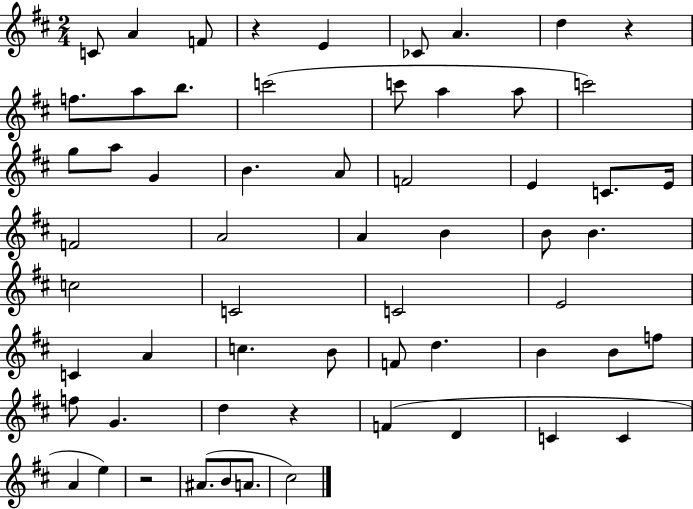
X:1
T:
M:2/4
L:1/8
K:D
=C A2 =F | z2 E2 | _C A3 | d2 z2 |
=f3/2 a b3/2 | (=c'4 | =c' a2 a | =c'4) |
g a G2 | B3 A | =F4 | E2 =C3/2 E/2 |
=F4 | A4 | A2 B2 | B B3 |
=c4 | =C4 | =C4 | E4 |
=C2 A2 | =c3 B | =F d3 | B2 B =f |
=f G3 | d2 z2 | (=F2 D2 | =C2 =C2 |
A2 e2) | z4 | (^A3/2 B =A3/2 | c4) |]